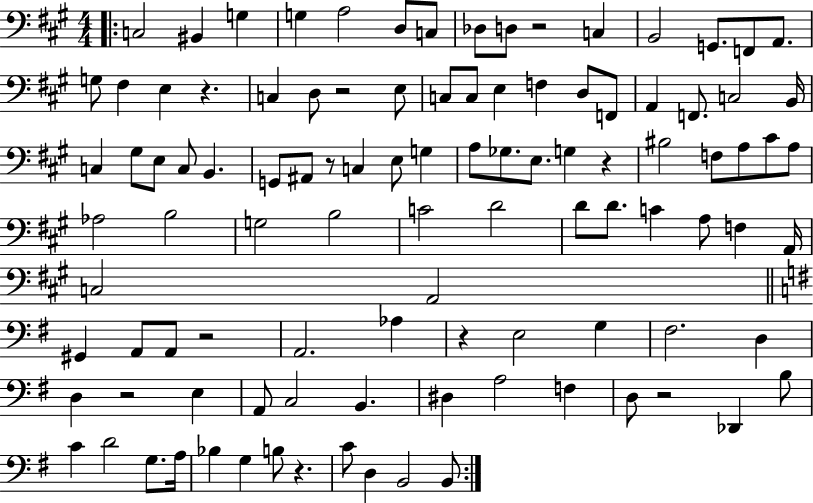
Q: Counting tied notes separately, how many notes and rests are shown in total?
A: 104